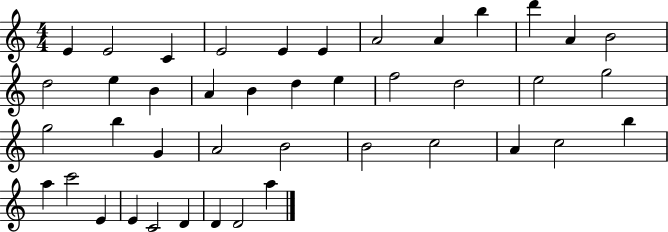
E4/q E4/h C4/q E4/h E4/q E4/q A4/h A4/q B5/q D6/q A4/q B4/h D5/h E5/q B4/q A4/q B4/q D5/q E5/q F5/h D5/h E5/h G5/h G5/h B5/q G4/q A4/h B4/h B4/h C5/h A4/q C5/h B5/q A5/q C6/h E4/q E4/q C4/h D4/q D4/q D4/h A5/q